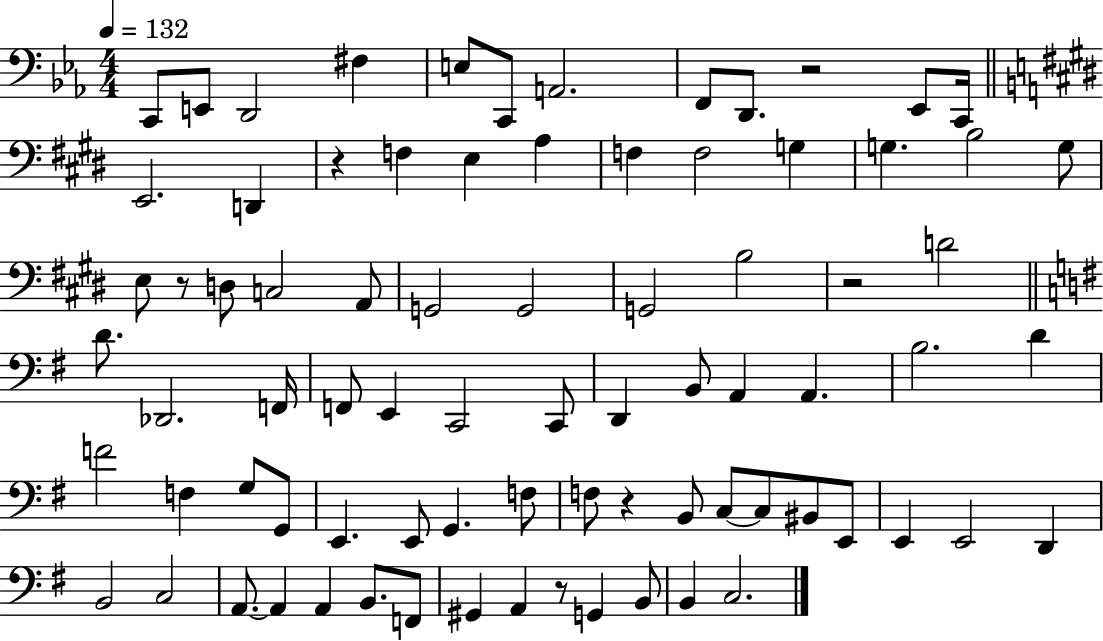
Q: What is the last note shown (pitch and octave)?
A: C3